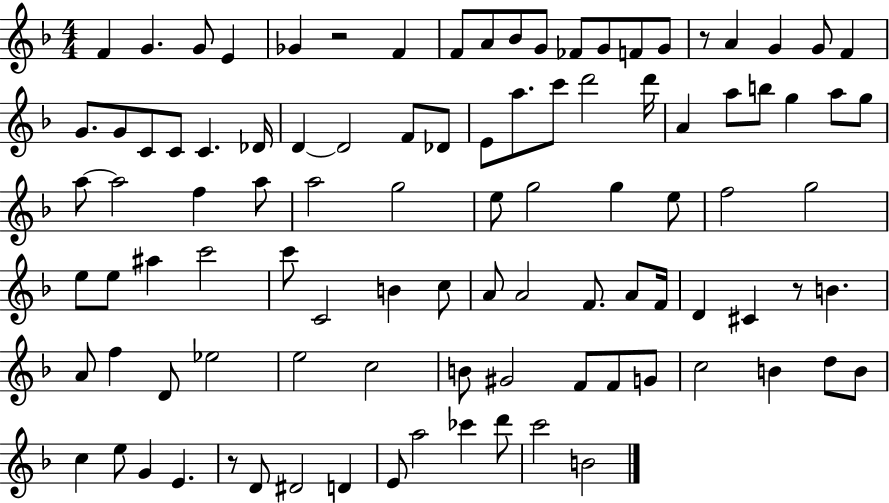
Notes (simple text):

F4/q G4/q. G4/e E4/q Gb4/q R/h F4/q F4/e A4/e Bb4/e G4/e Fb4/e G4/e F4/e G4/e R/e A4/q G4/q G4/e F4/q G4/e. G4/e C4/e C4/e C4/q. Db4/s D4/q D4/h F4/e Db4/e E4/e A5/e. C6/e D6/h D6/s A4/q A5/e B5/e G5/q A5/e G5/e A5/e A5/h F5/q A5/e A5/h G5/h E5/e G5/h G5/q E5/e F5/h G5/h E5/e E5/e A#5/q C6/h C6/e C4/h B4/q C5/e A4/e A4/h F4/e. A4/e F4/s D4/q C#4/q R/e B4/q. A4/e F5/q D4/e Eb5/h E5/h C5/h B4/e G#4/h F4/e F4/e G4/e C5/h B4/q D5/e B4/e C5/q E5/e G4/q E4/q. R/e D4/e D#4/h D4/q E4/e A5/h Cb6/q D6/e C6/h B4/h